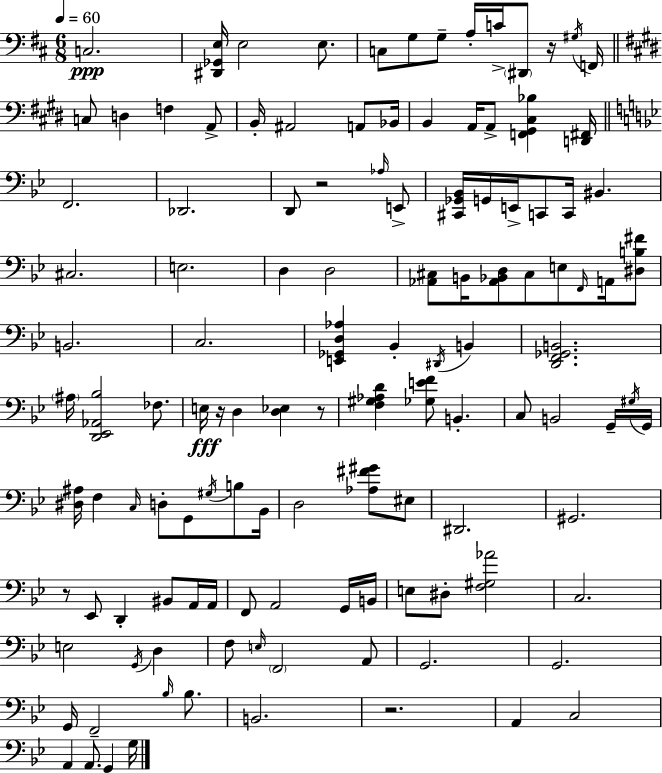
X:1
T:
M:6/8
L:1/8
Q:1/4=60
K:D clef=bass
!ppp!=C,6 | [^D,,_G,,E,]/2 E,4 E,3/2 | =C, G, !tenuto!G, .A,/2 !accent!=C/2 ^D,, z/2 {/^G,/2} =F,,/2 ||
K:E clef=bass
=C, =D,2 =F,2 !accent!A,, | .B,,/2 ^A,,4 =A,, _B,,/2 | B,,2 A,,/2 !accent!A,, [=F,,G,,C,_B,]2 [=D,,^F,,]/2 ||
K:Bb clef=bass
F,,6 | _D,,6 | D,, z4 {_A,/2} !accent!=E,, | [^C,,_G,,B,,]/2 =G,,/2 !accent!=E,,/2 =C,, =C,,/2 ^B,,3 |
^C,6 | =E,6 | D,2 D,4 | [_A,,^C,] =B,,/2 [_A,,_B,,D,] ^C, =E, {F,,/2} =A,,/2 [^D,=B,^F] |
=B,,6 | C,6 | [=E,,_G,,D,_A,]2 .B,,2 {/^D,,/2} =B,,2 | [D,,F,,_G,,=B,,]6 |
^A,/2 [D,,E,,_A,,B,]4 _F,3/2 | !fff!=E,/2 z/2 D,2 [D,_E,]2 z | [F,^G,_A,D]2 [_G,=EF] .=B,,3 | C, =B,,4 !tenuto!G,,/2 {/^G,/2} =G,,/2 |
[^D,^A,]/2 F,2 {C,/2} .=D, G,, {/^G,/2} =B, _B,,/2 | D,4 [_A,^F^G] ^E, | ^D,,6 | ^G,,6 |
z E,, .D,,2 ^B,, A,,/2 A,,/2 | F,, A,,4 G,,/2 =B,,/2 | =E, .^D, [F,^G,_A]4 | C,6 |
=E,4 {/G,,/2} D,2 | F, {=E,/2} F,,4 A,, | G,,6 | G,,6 |
G,,/2 !tenuto!F,,4 {B,/2} B,3/2 | =B,,6 | z6 | A,,2 C,4 |
A,,2 A,,3/2 G,,2 G,/2 |]